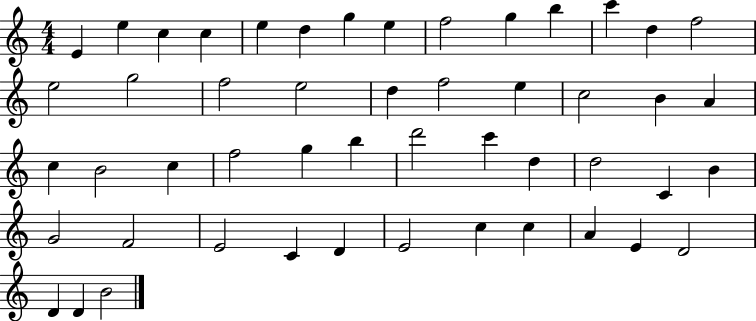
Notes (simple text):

E4/q E5/q C5/q C5/q E5/q D5/q G5/q E5/q F5/h G5/q B5/q C6/q D5/q F5/h E5/h G5/h F5/h E5/h D5/q F5/h E5/q C5/h B4/q A4/q C5/q B4/h C5/q F5/h G5/q B5/q D6/h C6/q D5/q D5/h C4/q B4/q G4/h F4/h E4/h C4/q D4/q E4/h C5/q C5/q A4/q E4/q D4/h D4/q D4/q B4/h